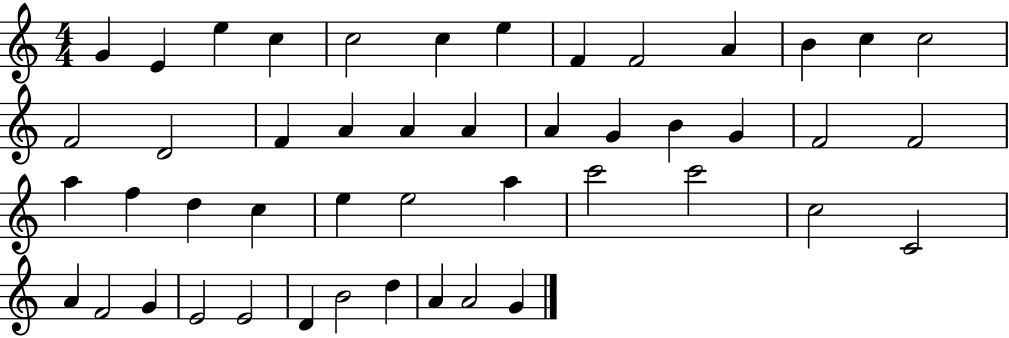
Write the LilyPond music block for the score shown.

{
  \clef treble
  \numericTimeSignature
  \time 4/4
  \key c \major
  g'4 e'4 e''4 c''4 | c''2 c''4 e''4 | f'4 f'2 a'4 | b'4 c''4 c''2 | \break f'2 d'2 | f'4 a'4 a'4 a'4 | a'4 g'4 b'4 g'4 | f'2 f'2 | \break a''4 f''4 d''4 c''4 | e''4 e''2 a''4 | c'''2 c'''2 | c''2 c'2 | \break a'4 f'2 g'4 | e'2 e'2 | d'4 b'2 d''4 | a'4 a'2 g'4 | \break \bar "|."
}